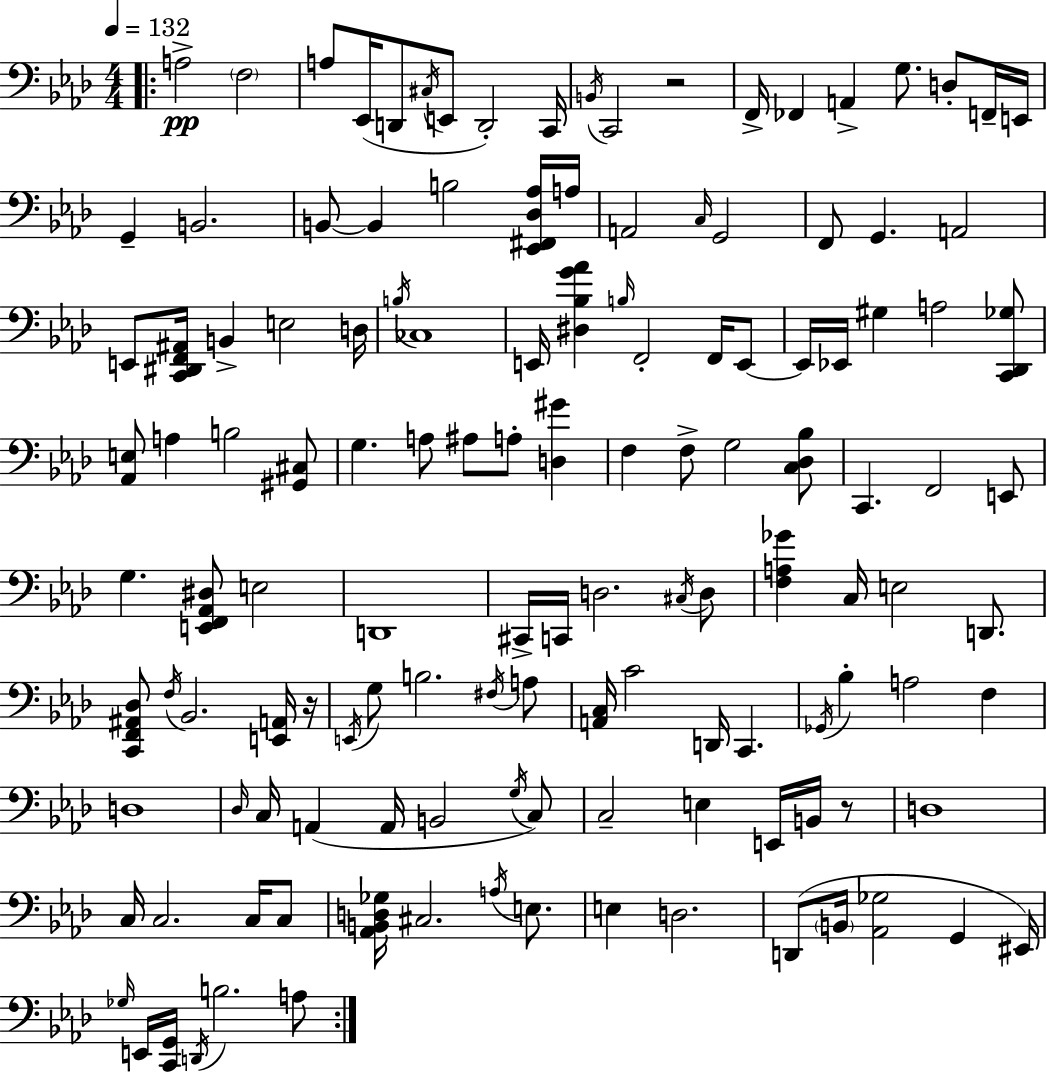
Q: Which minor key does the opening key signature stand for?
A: F minor